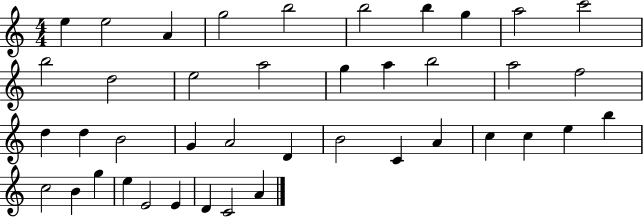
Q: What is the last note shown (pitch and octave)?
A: A4